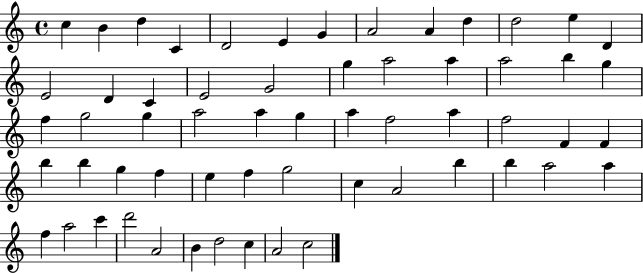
C5/q B4/q D5/q C4/q D4/h E4/q G4/q A4/h A4/q D5/q D5/h E5/q D4/q E4/h D4/q C4/q E4/h G4/h G5/q A5/h A5/q A5/h B5/q G5/q F5/q G5/h G5/q A5/h A5/q G5/q A5/q F5/h A5/q F5/h F4/q F4/q B5/q B5/q G5/q F5/q E5/q F5/q G5/h C5/q A4/h B5/q B5/q A5/h A5/q F5/q A5/h C6/q D6/h A4/h B4/q D5/h C5/q A4/h C5/h